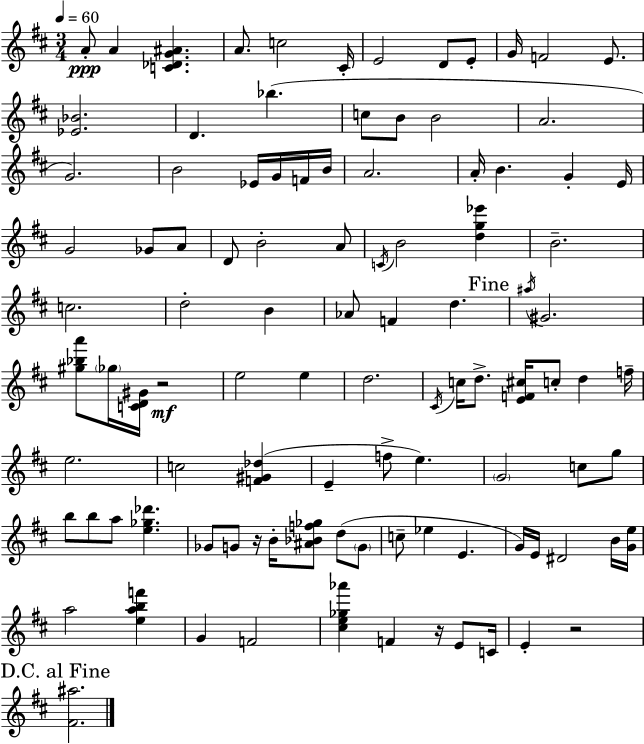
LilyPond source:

{
  \clef treble
  \numericTimeSignature
  \time 3/4
  \key d \major
  \tempo 4 = 60
  a'8-.\ppp a'4 <c' des' g' ais'>4. | a'8. c''2 cis'16-. | e'2 d'8 e'8-. | g'16 f'2 e'8. | \break <ees' bes'>2. | d'4. bes''4.( | c''8 b'8 b'2 | a'2. | \break g'2.) | b'2 ees'16 g'16 f'16 b'16 | a'2. | a'16-. b'4. g'4-. e'16 | \break g'2 ges'8 a'8 | d'8 b'2-. a'8 | \acciaccatura { c'16 } b'2 <d'' g'' ees'''>4 | b'2.-- | \break c''2. | d''2-. b'4 | aes'8 f'4 d''4. | \once \override Score.RehearsalMark.break-visibility = #begin-of-line-invisible \once \override Score.RehearsalMark.self-alignment-X = #RIGHT \mark "Fine" \acciaccatura { ais''16 } gis'2. | \break <gis'' bes'' a'''>8 \parenthesize ges''16 <c' d' gis'>16 r2\mf | e''2 e''4 | d''2. | \acciaccatura { cis'16 } c''16 d''8.-> <e' f' cis''>16 c''8-. d''4 f''16-- | \break e''2. | c''2 <f' gis' des''>4( | e'4-- f''8-> e''4.) | \parenthesize g'2 c''8 g''8 | \break b''8 b''8 a''8 <e'' ges'' des'''>4. | ges'8 g'8 r16 b'16-. <ais' bes' f'' ges''>8 d''8( \parenthesize g'8 | c''8-- ees''4 e'4. | g'16) e'16 dis'2 b'16 <g' e''>16 | \break a''2 <e'' a'' b'' f'''>4 | g'4 f'2 | <cis'' e'' ges'' aes'''>4 f'4 r16 e'8 c'16 | e'4-. r2 | \break <fis' ais''>2. | \once \override Score.RehearsalMark.break-visibility = #begin-of-line-invisible \once \override Score.RehearsalMark.self-alignment-X = #RIGHT \mark "D.C. al Fine" \bar "|."
}